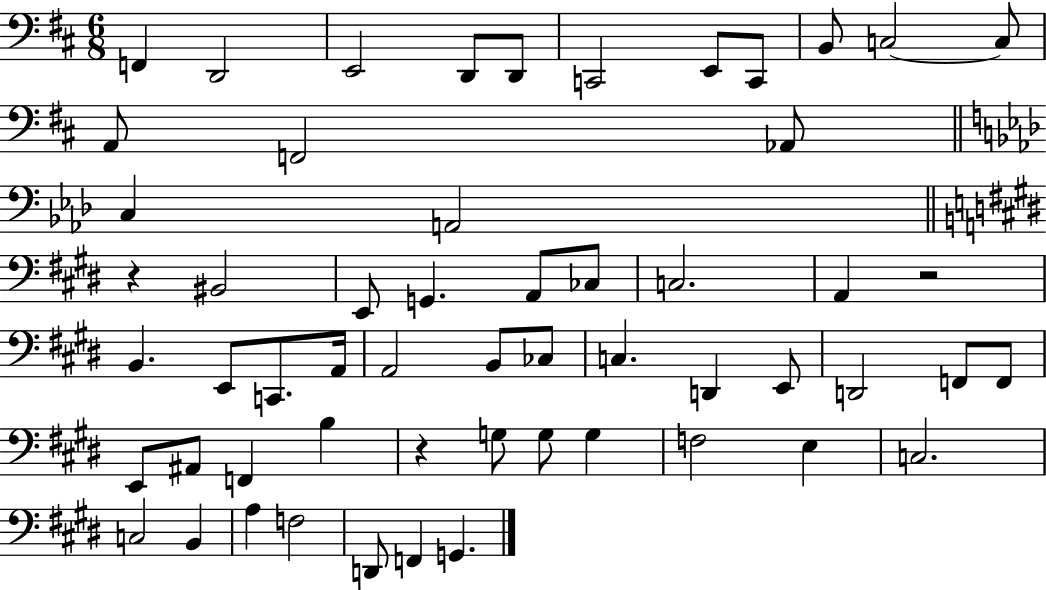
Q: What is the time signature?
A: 6/8